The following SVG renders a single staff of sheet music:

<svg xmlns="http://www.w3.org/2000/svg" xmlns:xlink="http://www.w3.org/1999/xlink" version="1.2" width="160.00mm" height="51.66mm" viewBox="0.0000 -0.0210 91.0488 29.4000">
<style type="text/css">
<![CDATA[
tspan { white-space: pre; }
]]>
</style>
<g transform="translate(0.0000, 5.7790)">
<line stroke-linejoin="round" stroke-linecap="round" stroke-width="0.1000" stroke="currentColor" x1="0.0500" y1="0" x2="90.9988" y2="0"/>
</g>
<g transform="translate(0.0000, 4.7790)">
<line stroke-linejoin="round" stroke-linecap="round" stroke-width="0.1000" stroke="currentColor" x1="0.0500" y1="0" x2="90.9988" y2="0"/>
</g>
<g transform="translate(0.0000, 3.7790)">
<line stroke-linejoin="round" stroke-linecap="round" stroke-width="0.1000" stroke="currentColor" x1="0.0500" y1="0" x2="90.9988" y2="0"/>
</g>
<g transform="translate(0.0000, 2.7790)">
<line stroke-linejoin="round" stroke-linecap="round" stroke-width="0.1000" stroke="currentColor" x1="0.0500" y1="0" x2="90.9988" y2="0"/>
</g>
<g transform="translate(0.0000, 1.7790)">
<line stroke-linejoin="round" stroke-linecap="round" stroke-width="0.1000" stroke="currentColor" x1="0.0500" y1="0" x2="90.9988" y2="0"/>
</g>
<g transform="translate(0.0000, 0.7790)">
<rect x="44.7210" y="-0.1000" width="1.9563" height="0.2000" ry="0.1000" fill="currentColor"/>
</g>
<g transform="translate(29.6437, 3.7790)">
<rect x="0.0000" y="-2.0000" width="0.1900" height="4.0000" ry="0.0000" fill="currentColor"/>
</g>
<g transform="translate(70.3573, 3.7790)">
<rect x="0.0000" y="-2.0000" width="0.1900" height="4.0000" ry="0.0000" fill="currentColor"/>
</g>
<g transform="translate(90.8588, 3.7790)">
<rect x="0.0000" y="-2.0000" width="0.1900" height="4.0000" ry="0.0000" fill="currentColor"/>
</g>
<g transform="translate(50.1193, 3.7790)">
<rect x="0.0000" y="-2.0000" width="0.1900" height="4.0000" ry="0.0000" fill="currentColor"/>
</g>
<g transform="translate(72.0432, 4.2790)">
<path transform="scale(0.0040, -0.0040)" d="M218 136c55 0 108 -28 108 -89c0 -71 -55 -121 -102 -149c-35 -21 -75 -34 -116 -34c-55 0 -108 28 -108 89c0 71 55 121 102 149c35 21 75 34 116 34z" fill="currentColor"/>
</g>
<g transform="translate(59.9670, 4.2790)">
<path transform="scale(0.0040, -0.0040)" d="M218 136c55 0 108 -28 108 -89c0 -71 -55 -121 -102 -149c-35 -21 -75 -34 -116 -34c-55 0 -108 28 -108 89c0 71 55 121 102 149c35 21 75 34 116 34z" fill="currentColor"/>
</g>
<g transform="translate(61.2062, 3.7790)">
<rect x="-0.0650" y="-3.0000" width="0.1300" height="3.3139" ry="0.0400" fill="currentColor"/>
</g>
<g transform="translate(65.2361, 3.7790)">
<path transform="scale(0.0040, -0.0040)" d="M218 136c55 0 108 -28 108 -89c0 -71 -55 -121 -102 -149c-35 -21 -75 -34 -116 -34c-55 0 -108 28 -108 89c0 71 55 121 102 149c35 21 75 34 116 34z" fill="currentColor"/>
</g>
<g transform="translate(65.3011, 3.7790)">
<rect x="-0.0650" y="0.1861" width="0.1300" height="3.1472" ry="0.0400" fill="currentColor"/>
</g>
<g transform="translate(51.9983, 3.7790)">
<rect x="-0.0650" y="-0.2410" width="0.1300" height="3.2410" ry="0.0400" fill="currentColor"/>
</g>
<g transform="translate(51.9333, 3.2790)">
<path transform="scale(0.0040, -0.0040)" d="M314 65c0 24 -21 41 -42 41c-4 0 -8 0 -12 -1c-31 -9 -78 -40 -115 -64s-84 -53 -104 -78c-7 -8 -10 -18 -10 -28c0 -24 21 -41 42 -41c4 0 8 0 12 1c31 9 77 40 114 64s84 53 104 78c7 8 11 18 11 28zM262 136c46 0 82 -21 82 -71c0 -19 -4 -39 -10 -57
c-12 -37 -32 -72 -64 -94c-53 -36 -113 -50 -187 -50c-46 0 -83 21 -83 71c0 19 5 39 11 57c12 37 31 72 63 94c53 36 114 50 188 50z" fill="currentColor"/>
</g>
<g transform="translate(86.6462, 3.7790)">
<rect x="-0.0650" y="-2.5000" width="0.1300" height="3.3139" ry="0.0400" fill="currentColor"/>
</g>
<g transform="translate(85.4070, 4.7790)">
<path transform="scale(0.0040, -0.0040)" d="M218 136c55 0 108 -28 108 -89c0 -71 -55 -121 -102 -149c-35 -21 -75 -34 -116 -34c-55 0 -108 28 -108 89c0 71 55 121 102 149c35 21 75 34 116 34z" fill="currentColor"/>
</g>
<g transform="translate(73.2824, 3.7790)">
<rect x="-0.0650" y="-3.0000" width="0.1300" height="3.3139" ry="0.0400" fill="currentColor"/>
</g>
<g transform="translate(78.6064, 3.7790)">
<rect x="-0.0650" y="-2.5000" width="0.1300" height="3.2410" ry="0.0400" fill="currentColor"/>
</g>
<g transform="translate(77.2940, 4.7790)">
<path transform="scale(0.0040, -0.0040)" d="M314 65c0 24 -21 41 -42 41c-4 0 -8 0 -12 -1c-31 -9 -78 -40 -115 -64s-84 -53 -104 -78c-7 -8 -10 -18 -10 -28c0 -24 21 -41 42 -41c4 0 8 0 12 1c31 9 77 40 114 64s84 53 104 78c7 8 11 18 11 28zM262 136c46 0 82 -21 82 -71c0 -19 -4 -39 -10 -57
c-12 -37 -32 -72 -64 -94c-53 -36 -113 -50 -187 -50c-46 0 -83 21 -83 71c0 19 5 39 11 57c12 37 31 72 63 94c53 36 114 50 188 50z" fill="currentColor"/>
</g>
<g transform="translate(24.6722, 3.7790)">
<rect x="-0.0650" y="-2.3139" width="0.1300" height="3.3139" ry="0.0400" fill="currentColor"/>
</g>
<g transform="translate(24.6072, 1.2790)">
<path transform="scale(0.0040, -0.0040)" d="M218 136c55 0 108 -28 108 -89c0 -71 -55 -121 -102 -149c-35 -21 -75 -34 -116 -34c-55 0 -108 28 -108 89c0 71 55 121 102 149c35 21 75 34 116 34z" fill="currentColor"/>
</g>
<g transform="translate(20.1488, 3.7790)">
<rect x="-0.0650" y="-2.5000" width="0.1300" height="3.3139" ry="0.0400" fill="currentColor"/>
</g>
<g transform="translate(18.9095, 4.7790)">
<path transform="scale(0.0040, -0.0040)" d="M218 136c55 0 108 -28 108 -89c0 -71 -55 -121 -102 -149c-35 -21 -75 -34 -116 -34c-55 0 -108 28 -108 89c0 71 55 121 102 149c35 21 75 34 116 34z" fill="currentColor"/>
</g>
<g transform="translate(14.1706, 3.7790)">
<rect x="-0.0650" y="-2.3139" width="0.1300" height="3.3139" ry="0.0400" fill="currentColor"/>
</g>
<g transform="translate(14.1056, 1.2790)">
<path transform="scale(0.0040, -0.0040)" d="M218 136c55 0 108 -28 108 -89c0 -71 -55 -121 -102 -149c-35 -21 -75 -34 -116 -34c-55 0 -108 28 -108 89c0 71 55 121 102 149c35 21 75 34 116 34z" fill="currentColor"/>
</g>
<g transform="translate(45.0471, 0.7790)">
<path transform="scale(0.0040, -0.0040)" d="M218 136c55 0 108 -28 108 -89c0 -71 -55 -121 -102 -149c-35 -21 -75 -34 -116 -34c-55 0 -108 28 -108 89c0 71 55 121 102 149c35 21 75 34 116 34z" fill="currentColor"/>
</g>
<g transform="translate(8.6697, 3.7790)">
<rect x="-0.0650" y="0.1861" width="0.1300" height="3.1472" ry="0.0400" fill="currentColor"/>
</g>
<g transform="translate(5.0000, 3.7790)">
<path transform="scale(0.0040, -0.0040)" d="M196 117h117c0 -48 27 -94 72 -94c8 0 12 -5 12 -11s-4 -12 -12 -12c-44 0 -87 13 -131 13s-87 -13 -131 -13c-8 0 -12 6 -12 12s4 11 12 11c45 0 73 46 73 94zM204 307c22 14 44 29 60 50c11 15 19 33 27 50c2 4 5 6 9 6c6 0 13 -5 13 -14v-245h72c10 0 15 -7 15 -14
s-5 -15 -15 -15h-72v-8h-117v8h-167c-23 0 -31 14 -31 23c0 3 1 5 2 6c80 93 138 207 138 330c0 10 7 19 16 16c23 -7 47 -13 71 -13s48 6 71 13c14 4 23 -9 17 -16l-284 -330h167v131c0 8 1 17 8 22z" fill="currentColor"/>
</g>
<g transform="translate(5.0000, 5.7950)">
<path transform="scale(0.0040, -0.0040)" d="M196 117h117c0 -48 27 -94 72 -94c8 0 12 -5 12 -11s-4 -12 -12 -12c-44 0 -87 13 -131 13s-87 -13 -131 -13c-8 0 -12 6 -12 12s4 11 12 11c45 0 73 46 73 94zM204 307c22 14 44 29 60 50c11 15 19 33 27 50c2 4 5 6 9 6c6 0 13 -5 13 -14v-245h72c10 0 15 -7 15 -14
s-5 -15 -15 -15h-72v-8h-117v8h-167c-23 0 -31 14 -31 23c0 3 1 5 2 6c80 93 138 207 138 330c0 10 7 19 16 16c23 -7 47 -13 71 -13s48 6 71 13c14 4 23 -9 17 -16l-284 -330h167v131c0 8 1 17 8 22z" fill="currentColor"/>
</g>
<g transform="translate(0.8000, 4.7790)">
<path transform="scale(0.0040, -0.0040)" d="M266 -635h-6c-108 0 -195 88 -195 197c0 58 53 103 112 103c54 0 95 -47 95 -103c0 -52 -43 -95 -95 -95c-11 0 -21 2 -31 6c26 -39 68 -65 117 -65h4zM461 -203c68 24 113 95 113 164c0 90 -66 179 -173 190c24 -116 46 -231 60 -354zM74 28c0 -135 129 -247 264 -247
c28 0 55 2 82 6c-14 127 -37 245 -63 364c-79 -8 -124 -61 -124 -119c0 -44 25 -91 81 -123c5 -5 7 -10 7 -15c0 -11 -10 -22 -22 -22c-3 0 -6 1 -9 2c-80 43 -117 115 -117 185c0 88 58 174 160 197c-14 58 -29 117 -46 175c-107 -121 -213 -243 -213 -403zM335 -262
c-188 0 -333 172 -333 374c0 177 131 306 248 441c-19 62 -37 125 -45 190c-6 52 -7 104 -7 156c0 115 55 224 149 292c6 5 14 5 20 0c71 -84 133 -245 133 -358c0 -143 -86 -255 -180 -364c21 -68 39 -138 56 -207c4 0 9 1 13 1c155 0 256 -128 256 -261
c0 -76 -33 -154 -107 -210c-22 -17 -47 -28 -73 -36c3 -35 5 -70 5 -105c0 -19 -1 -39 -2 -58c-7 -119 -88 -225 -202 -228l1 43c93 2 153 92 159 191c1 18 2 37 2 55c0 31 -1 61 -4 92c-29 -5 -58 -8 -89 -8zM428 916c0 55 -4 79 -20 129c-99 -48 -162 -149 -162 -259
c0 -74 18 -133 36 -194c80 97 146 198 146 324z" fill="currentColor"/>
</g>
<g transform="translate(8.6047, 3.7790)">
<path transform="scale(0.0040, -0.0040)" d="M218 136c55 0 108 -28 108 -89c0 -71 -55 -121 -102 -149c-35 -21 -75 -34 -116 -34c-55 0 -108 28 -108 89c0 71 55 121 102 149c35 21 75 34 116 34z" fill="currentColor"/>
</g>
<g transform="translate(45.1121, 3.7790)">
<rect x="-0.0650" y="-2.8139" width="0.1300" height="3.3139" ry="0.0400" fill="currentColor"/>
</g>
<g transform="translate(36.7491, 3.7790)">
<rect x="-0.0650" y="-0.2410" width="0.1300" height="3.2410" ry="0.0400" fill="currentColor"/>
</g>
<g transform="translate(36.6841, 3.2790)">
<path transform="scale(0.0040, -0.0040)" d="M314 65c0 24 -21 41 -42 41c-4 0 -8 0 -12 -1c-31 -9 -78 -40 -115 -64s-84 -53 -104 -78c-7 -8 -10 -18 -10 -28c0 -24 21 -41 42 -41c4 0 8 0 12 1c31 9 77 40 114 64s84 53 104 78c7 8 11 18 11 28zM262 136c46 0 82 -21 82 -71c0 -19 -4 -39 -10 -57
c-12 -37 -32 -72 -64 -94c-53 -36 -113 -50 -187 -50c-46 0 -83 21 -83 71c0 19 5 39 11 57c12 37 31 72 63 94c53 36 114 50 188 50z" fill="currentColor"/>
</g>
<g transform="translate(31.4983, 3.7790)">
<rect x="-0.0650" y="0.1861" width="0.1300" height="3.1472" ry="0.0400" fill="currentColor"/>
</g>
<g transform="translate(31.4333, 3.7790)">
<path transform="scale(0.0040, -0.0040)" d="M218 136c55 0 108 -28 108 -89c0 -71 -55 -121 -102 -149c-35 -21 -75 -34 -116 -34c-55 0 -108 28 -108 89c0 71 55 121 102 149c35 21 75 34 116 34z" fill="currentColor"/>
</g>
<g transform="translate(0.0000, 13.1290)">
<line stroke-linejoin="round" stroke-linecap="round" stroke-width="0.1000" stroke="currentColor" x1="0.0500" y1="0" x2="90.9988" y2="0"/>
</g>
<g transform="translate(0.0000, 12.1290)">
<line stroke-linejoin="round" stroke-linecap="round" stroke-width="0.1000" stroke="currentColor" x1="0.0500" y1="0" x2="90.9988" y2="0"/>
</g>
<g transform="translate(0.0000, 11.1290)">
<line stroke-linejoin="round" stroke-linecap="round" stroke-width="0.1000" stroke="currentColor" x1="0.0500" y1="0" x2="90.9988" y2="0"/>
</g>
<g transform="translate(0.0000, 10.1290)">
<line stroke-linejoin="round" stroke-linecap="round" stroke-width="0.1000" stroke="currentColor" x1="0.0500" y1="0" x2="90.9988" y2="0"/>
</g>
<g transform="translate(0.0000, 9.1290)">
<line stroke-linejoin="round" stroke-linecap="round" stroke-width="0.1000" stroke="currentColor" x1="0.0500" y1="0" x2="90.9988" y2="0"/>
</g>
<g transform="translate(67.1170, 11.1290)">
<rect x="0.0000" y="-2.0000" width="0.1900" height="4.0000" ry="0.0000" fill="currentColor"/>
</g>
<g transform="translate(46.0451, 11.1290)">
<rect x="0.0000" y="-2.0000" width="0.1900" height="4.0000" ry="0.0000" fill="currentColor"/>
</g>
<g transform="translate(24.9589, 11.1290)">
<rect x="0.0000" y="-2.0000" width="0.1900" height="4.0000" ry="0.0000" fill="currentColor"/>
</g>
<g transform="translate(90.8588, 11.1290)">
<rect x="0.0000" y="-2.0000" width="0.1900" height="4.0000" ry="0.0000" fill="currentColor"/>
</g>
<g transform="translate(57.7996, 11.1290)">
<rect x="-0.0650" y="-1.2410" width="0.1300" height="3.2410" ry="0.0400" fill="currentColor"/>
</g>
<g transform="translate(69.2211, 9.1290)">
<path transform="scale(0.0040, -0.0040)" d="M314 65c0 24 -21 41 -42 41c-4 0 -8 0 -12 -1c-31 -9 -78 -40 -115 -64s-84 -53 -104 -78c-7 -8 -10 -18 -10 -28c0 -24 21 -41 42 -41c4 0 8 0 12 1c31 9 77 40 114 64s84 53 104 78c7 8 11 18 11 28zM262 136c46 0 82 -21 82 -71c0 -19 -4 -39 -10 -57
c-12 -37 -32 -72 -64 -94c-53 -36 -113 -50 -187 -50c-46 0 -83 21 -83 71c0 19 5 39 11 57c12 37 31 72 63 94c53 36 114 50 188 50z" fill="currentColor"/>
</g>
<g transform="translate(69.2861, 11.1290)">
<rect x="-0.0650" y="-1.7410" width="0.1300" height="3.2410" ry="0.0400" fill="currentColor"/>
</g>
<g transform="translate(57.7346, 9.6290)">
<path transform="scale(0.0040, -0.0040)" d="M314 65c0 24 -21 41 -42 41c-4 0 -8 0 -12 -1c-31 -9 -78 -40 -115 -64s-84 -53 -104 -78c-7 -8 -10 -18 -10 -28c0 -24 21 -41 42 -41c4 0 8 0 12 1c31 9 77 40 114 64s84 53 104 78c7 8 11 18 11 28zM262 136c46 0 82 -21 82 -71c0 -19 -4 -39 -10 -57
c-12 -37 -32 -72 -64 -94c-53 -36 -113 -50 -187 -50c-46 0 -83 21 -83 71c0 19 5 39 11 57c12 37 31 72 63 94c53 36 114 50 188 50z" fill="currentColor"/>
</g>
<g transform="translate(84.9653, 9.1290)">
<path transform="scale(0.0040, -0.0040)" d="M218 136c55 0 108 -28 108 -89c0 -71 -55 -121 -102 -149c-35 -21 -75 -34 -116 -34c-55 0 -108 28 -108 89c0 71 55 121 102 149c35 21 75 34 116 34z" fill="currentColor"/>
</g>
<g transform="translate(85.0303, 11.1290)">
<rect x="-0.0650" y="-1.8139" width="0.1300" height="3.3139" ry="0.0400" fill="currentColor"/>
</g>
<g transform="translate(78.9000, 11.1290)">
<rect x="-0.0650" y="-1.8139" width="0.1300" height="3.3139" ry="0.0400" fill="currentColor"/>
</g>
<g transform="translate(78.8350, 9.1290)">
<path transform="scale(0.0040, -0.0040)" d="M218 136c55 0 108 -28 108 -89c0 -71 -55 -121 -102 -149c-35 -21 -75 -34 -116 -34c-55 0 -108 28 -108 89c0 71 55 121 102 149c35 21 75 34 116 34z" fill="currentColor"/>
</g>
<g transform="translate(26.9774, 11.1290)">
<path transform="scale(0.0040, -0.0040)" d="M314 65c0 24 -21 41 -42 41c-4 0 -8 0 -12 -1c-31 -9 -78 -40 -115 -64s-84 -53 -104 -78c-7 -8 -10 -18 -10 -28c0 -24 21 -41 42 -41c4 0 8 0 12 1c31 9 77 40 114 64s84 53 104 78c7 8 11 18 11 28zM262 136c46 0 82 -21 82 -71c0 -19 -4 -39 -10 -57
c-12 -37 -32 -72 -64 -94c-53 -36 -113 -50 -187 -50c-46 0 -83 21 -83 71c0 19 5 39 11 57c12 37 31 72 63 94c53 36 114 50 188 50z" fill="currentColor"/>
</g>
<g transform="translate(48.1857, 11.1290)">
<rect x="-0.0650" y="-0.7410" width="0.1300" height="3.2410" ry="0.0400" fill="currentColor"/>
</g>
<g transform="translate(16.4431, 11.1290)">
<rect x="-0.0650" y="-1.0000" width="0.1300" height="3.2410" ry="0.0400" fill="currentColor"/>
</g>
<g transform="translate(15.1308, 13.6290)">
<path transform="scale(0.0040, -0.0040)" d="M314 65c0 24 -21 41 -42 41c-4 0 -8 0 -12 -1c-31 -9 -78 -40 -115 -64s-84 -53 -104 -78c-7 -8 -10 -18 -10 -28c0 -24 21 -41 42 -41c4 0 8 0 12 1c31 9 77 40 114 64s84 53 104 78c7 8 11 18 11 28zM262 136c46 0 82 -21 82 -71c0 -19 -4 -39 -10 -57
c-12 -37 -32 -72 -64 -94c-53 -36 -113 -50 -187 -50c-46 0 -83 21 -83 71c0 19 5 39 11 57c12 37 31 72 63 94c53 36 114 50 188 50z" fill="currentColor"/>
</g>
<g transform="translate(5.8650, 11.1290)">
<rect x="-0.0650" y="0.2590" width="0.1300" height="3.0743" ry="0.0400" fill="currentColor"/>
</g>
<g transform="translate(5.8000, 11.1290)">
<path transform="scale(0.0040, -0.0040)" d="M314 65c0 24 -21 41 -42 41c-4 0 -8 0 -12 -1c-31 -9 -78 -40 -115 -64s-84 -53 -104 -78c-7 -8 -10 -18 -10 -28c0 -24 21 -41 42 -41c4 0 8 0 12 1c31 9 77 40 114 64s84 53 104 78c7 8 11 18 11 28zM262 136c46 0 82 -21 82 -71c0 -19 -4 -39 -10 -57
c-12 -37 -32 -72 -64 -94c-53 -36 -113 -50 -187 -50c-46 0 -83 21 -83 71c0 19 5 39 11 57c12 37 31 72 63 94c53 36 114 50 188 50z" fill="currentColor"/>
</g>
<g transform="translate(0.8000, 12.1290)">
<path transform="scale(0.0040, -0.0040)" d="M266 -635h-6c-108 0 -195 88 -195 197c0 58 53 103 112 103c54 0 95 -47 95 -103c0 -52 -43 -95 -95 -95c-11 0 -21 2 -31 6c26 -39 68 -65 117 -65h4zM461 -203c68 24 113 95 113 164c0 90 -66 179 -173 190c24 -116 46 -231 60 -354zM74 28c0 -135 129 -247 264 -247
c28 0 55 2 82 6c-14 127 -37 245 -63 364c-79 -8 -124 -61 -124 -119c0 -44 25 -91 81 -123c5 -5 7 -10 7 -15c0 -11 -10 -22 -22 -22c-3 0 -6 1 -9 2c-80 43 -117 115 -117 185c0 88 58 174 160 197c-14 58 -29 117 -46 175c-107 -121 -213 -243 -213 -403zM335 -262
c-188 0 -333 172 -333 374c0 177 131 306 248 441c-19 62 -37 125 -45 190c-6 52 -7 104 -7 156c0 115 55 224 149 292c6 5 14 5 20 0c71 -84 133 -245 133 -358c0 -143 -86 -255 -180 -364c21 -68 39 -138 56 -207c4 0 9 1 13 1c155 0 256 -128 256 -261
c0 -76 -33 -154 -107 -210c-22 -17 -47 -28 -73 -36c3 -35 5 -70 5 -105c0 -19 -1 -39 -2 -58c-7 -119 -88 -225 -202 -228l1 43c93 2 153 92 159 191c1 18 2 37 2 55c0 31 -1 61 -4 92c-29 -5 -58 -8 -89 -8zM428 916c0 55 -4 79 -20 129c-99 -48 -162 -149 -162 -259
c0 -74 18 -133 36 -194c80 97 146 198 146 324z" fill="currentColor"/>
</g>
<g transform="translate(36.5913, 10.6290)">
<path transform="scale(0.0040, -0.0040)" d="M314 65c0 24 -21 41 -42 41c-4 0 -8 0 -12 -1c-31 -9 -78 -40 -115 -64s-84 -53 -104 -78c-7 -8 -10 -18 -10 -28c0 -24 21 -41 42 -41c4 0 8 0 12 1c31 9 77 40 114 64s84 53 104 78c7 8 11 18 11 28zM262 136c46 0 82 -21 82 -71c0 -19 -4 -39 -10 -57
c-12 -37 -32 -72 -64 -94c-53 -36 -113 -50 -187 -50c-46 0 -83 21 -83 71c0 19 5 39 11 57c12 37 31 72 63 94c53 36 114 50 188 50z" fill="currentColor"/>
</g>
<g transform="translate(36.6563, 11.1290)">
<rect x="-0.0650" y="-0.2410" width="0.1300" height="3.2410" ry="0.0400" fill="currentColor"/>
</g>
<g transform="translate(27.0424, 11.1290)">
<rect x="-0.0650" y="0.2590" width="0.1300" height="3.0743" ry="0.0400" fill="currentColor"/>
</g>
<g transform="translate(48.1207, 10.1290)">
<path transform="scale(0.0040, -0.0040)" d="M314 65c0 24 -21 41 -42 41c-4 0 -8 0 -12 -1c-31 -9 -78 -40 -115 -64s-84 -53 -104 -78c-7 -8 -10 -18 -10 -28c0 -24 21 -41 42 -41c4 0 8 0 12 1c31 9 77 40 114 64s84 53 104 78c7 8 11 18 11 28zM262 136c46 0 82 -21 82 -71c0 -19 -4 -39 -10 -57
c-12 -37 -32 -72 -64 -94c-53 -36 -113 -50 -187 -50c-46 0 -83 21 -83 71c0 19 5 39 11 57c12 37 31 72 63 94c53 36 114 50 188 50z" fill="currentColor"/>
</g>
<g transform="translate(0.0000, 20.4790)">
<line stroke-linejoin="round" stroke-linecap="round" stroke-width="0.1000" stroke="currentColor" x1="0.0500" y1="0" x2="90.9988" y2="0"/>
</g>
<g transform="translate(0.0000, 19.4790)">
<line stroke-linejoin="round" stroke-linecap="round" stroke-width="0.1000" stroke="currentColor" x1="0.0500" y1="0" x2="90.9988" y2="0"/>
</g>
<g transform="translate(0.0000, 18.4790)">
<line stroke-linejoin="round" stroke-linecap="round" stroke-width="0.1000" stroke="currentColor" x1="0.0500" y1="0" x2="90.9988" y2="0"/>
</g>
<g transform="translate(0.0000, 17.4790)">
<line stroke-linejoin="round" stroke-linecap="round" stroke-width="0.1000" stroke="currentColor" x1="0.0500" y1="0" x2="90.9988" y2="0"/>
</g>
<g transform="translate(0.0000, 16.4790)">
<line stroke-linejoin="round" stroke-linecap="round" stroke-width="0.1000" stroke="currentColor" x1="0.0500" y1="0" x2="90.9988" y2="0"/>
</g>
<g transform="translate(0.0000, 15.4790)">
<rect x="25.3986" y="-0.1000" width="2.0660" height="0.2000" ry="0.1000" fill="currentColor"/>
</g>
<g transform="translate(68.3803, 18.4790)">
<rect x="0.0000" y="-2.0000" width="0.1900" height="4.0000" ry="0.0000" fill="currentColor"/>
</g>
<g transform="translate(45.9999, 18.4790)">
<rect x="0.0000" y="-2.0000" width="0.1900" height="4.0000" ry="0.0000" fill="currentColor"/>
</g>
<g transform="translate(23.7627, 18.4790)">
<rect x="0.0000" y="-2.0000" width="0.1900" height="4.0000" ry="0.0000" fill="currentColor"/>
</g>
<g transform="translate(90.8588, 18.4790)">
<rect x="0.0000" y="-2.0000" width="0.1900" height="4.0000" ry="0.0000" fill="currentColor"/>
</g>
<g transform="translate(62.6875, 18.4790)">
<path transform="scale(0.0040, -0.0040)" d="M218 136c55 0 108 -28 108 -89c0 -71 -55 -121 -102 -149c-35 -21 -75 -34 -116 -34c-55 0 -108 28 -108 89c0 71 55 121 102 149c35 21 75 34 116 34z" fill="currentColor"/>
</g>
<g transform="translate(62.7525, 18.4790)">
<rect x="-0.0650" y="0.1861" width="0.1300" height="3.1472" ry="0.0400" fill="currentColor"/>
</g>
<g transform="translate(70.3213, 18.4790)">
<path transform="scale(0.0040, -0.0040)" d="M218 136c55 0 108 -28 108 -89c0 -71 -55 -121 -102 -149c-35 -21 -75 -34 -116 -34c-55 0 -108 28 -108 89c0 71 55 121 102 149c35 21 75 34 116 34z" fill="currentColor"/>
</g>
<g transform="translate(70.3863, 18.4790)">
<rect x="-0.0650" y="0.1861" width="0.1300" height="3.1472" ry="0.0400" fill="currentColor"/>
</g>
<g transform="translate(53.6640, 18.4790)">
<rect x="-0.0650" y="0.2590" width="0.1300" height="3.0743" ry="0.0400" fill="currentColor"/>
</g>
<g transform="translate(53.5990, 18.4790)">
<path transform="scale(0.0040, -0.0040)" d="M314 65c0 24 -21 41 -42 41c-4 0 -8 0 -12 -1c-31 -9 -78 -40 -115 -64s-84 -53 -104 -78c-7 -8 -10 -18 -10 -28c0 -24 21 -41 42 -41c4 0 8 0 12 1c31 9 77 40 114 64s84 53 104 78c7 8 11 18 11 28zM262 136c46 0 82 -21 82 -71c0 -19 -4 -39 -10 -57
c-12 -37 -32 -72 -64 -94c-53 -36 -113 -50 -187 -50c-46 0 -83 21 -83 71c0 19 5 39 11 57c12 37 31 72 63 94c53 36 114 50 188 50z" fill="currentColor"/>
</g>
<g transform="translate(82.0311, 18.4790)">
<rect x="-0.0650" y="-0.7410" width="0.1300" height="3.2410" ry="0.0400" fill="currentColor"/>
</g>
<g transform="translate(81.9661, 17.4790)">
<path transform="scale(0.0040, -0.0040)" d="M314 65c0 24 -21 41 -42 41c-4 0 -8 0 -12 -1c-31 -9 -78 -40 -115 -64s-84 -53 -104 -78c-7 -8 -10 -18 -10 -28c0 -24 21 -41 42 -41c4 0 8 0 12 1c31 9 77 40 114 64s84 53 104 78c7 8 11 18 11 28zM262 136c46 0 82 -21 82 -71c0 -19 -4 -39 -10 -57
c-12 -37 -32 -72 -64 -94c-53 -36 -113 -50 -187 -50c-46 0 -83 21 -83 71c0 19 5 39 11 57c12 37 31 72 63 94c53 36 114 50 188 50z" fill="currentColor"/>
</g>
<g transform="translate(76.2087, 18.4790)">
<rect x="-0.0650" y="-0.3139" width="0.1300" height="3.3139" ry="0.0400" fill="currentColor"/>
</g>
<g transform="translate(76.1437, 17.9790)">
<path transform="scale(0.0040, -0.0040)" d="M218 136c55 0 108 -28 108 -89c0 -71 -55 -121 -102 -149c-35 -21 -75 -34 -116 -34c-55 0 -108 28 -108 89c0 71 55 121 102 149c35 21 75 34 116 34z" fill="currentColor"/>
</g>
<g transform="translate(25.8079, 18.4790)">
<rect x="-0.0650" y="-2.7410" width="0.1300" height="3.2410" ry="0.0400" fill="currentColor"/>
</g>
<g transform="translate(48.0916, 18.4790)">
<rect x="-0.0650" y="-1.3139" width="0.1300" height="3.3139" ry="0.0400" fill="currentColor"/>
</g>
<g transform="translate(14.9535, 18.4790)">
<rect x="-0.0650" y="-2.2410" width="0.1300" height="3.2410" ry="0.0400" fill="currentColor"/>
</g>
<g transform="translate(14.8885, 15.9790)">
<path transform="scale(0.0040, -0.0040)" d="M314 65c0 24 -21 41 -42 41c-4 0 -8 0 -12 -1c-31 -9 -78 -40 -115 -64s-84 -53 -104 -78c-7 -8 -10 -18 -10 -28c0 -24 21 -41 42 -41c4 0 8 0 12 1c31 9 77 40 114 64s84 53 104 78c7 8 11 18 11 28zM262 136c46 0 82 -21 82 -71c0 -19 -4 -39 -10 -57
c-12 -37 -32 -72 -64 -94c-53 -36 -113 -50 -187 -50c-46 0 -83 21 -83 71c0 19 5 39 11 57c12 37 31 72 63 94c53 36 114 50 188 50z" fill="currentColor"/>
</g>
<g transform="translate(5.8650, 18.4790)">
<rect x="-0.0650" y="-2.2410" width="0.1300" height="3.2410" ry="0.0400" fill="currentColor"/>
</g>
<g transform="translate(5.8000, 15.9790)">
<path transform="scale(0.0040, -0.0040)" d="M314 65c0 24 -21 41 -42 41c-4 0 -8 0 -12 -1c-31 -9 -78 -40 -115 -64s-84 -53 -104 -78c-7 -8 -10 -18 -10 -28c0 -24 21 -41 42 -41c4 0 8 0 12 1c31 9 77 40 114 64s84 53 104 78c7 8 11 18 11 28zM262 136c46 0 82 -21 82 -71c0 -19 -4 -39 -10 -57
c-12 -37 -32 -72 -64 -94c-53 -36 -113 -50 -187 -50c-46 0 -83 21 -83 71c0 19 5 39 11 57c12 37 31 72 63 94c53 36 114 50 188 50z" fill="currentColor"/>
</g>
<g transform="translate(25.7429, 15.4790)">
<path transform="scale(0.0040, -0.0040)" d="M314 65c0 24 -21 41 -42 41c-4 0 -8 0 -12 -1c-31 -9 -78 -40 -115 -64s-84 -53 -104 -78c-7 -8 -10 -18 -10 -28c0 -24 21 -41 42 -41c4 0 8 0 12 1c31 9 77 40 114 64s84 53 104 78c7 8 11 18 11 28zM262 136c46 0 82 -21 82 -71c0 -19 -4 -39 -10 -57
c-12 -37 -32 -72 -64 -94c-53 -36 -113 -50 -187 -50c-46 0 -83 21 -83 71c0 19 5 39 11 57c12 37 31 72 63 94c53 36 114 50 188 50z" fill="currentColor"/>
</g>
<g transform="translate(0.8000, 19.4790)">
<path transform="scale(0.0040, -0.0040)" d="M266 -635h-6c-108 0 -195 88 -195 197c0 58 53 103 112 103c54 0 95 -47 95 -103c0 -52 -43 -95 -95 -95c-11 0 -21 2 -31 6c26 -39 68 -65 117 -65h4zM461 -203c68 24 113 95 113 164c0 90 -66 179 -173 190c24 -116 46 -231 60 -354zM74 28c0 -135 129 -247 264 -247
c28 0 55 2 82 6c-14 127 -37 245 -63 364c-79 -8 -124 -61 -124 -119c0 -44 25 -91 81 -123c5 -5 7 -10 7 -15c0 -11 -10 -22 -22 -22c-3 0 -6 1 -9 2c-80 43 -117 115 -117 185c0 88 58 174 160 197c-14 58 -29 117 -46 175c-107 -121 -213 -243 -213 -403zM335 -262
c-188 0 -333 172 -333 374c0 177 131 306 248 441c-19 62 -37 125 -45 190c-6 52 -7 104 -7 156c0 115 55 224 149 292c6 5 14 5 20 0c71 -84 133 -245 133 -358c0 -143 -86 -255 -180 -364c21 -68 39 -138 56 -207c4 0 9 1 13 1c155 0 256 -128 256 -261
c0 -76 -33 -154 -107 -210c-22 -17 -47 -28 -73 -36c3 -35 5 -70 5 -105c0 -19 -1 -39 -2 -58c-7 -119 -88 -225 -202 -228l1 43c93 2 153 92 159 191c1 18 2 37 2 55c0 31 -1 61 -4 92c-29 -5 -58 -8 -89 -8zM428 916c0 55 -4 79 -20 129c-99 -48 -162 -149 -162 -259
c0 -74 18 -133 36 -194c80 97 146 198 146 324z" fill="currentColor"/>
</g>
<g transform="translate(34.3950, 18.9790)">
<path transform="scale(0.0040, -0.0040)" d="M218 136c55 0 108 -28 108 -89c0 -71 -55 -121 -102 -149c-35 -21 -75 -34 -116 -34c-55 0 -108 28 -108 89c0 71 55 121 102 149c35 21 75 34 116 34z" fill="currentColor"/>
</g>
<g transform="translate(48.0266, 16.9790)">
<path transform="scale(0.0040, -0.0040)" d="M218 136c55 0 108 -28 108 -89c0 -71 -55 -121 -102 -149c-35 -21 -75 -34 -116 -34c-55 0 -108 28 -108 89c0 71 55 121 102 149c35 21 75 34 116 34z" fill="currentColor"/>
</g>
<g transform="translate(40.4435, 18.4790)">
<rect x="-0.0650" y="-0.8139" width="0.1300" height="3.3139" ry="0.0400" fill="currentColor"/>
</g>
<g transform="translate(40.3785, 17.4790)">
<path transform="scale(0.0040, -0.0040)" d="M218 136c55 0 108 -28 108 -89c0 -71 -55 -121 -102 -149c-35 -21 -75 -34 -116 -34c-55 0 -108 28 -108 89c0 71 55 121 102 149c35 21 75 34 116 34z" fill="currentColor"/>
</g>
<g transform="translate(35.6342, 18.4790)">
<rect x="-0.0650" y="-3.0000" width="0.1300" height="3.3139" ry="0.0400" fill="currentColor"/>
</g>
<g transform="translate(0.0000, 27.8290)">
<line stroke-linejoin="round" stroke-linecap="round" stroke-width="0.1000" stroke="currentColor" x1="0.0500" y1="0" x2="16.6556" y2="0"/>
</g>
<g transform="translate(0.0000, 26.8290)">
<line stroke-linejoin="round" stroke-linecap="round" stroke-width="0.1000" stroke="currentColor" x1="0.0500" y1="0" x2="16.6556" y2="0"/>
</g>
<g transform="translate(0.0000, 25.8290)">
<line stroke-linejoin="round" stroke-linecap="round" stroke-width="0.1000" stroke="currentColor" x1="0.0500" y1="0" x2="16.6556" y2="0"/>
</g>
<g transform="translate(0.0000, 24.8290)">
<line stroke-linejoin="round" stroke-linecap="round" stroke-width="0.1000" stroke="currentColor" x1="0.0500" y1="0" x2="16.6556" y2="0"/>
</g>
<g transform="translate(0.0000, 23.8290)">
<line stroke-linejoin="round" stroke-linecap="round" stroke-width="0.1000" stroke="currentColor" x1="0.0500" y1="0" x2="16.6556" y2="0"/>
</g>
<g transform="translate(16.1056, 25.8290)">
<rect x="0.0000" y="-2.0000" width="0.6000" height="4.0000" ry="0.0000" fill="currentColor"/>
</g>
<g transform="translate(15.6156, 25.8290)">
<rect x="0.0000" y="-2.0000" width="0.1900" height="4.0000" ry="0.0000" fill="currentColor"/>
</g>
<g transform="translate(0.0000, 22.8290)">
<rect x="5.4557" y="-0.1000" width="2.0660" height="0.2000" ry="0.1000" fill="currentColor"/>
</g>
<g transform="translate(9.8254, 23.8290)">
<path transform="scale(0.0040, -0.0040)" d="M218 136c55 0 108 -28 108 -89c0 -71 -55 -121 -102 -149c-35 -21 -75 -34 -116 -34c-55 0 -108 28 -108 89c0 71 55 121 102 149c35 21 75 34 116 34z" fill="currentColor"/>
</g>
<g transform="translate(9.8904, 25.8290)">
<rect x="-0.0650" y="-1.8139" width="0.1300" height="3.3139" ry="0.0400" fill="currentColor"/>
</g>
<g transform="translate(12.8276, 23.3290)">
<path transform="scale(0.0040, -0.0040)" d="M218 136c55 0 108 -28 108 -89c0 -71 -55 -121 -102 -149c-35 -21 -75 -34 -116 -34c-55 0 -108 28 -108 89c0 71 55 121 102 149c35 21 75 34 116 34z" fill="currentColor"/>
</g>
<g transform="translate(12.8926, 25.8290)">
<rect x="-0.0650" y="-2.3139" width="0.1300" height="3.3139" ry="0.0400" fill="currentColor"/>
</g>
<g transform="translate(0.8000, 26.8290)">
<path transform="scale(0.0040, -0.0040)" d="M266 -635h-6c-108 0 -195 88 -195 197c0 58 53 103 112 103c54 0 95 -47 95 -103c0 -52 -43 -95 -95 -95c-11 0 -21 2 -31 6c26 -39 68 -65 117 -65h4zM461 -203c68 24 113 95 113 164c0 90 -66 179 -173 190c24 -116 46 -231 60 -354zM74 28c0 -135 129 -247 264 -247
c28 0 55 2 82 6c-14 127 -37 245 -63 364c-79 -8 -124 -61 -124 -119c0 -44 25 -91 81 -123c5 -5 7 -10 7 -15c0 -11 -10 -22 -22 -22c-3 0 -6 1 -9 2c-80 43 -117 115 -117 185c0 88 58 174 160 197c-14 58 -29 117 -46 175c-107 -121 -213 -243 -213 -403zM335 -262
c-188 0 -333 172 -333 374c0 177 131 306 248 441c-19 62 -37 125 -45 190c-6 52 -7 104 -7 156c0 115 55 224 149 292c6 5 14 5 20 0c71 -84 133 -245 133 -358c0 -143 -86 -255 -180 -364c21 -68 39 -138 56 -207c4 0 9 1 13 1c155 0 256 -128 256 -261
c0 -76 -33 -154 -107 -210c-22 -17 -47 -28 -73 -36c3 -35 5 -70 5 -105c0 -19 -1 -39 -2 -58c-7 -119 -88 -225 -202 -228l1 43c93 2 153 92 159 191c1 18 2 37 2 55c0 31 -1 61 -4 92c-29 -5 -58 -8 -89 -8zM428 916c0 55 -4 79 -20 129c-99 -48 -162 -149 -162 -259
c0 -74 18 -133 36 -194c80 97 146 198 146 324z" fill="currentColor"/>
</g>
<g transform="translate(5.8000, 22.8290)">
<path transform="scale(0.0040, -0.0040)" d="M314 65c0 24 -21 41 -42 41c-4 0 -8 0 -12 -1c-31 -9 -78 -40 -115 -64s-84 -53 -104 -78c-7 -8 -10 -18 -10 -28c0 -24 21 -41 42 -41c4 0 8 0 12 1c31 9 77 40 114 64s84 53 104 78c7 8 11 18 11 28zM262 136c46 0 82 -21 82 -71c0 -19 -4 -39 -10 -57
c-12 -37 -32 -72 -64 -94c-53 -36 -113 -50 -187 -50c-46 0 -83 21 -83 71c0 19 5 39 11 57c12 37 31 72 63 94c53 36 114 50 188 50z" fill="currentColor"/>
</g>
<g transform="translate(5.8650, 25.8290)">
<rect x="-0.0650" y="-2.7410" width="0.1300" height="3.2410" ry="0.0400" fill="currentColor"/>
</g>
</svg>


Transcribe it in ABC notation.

X:1
T:
M:4/4
L:1/8
K:C
B2 g2 G2 g2 | B2 c4 a2 | c4 A2 B2 | A2 G4 G2 |
B4 D4 | B4 c4 | d4 e4 | f4 f2 f2 |
g4 g4 | a4 A2 d2 | e2 B4 B2 | B2 c2 d4 |
a4 f2 g2 |]